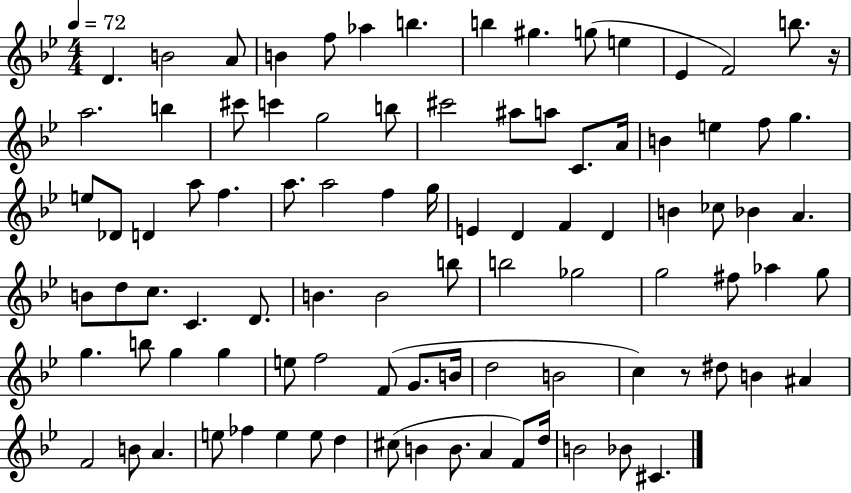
D4/q. B4/h A4/e B4/q F5/e Ab5/q B5/q. B5/q G#5/q. G5/e E5/q Eb4/q F4/h B5/e. R/s A5/h. B5/q C#6/e C6/q G5/h B5/e C#6/h A#5/e A5/e C4/e. A4/s B4/q E5/q F5/e G5/q. E5/e Db4/e D4/q A5/e F5/q. A5/e. A5/h F5/q G5/s E4/q D4/q F4/q D4/q B4/q Cb5/e Bb4/q A4/q. B4/e D5/e C5/e. C4/q. D4/e. B4/q. B4/h B5/e B5/h Gb5/h G5/h F#5/e Ab5/q G5/e G5/q. B5/e G5/q G5/q E5/e F5/h F4/e G4/e. B4/s D5/h B4/h C5/q R/e D#5/e B4/q A#4/q F4/h B4/e A4/q. E5/e Fb5/q E5/q E5/e D5/q C#5/e B4/q B4/e. A4/q F4/e D5/s B4/h Bb4/e C#4/q.